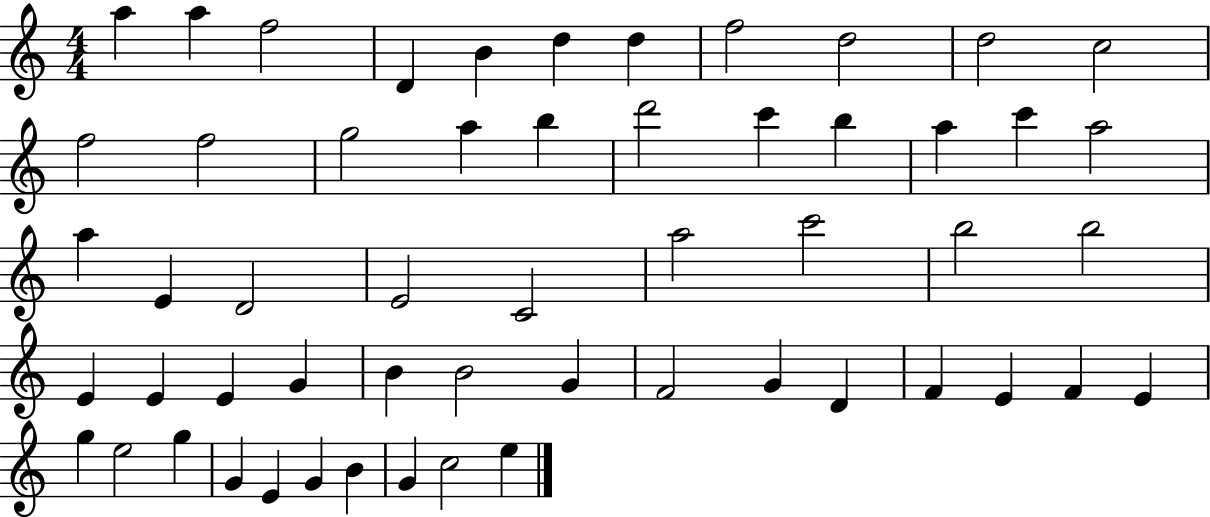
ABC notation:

X:1
T:
M:4/4
L:1/8
K:C
a2 a2 f4 | D2 B2 d2 d2 | f4 d4 | d4 c4 |
f4 f4 | g4 a2 b2 | d'4 c'2 b2 | a2 c'2 a4 |
a2 E2 D4 | E4 C4 | a4 c'4 | b4 b4 |
E2 E2 E2 G2 | B2 B4 G2 | F4 G2 D2 | F2 E2 F2 E2 |
g2 e4 g2 | G2 E2 G2 B2 | G2 c4 e2 |]